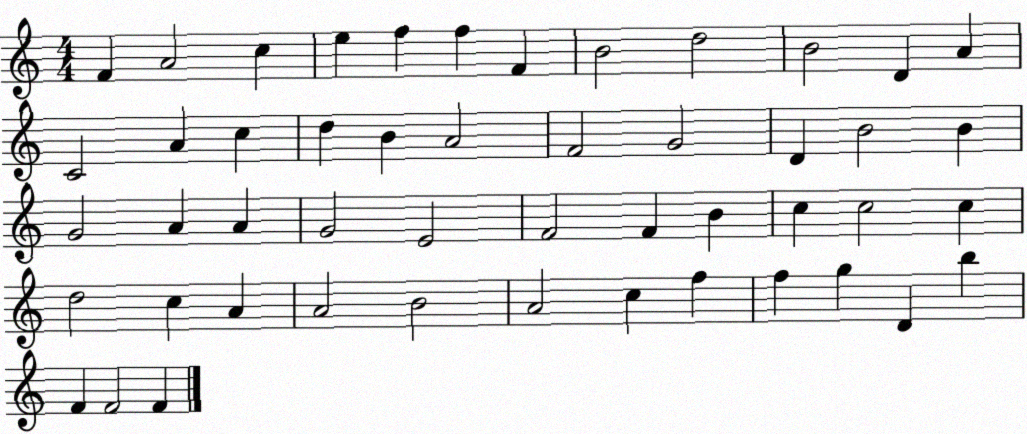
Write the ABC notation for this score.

X:1
T:
M:4/4
L:1/8
K:C
F2 A4 c2 | e2 f2 f2 F2 | B4 d4 | B4 D2 A2 |
C4 A2 c2 | d2 B2 A4 | F4 G4 | D2 B4 B2 |
G4 A2 A2 | G4 E4 | F4 F2 B2 | c2 c4 c2 |
d4 c2 A2 | A4 B4 | A4 c2 f2 | f2 g2 D2 b2 |
F2 F4 F2 |]